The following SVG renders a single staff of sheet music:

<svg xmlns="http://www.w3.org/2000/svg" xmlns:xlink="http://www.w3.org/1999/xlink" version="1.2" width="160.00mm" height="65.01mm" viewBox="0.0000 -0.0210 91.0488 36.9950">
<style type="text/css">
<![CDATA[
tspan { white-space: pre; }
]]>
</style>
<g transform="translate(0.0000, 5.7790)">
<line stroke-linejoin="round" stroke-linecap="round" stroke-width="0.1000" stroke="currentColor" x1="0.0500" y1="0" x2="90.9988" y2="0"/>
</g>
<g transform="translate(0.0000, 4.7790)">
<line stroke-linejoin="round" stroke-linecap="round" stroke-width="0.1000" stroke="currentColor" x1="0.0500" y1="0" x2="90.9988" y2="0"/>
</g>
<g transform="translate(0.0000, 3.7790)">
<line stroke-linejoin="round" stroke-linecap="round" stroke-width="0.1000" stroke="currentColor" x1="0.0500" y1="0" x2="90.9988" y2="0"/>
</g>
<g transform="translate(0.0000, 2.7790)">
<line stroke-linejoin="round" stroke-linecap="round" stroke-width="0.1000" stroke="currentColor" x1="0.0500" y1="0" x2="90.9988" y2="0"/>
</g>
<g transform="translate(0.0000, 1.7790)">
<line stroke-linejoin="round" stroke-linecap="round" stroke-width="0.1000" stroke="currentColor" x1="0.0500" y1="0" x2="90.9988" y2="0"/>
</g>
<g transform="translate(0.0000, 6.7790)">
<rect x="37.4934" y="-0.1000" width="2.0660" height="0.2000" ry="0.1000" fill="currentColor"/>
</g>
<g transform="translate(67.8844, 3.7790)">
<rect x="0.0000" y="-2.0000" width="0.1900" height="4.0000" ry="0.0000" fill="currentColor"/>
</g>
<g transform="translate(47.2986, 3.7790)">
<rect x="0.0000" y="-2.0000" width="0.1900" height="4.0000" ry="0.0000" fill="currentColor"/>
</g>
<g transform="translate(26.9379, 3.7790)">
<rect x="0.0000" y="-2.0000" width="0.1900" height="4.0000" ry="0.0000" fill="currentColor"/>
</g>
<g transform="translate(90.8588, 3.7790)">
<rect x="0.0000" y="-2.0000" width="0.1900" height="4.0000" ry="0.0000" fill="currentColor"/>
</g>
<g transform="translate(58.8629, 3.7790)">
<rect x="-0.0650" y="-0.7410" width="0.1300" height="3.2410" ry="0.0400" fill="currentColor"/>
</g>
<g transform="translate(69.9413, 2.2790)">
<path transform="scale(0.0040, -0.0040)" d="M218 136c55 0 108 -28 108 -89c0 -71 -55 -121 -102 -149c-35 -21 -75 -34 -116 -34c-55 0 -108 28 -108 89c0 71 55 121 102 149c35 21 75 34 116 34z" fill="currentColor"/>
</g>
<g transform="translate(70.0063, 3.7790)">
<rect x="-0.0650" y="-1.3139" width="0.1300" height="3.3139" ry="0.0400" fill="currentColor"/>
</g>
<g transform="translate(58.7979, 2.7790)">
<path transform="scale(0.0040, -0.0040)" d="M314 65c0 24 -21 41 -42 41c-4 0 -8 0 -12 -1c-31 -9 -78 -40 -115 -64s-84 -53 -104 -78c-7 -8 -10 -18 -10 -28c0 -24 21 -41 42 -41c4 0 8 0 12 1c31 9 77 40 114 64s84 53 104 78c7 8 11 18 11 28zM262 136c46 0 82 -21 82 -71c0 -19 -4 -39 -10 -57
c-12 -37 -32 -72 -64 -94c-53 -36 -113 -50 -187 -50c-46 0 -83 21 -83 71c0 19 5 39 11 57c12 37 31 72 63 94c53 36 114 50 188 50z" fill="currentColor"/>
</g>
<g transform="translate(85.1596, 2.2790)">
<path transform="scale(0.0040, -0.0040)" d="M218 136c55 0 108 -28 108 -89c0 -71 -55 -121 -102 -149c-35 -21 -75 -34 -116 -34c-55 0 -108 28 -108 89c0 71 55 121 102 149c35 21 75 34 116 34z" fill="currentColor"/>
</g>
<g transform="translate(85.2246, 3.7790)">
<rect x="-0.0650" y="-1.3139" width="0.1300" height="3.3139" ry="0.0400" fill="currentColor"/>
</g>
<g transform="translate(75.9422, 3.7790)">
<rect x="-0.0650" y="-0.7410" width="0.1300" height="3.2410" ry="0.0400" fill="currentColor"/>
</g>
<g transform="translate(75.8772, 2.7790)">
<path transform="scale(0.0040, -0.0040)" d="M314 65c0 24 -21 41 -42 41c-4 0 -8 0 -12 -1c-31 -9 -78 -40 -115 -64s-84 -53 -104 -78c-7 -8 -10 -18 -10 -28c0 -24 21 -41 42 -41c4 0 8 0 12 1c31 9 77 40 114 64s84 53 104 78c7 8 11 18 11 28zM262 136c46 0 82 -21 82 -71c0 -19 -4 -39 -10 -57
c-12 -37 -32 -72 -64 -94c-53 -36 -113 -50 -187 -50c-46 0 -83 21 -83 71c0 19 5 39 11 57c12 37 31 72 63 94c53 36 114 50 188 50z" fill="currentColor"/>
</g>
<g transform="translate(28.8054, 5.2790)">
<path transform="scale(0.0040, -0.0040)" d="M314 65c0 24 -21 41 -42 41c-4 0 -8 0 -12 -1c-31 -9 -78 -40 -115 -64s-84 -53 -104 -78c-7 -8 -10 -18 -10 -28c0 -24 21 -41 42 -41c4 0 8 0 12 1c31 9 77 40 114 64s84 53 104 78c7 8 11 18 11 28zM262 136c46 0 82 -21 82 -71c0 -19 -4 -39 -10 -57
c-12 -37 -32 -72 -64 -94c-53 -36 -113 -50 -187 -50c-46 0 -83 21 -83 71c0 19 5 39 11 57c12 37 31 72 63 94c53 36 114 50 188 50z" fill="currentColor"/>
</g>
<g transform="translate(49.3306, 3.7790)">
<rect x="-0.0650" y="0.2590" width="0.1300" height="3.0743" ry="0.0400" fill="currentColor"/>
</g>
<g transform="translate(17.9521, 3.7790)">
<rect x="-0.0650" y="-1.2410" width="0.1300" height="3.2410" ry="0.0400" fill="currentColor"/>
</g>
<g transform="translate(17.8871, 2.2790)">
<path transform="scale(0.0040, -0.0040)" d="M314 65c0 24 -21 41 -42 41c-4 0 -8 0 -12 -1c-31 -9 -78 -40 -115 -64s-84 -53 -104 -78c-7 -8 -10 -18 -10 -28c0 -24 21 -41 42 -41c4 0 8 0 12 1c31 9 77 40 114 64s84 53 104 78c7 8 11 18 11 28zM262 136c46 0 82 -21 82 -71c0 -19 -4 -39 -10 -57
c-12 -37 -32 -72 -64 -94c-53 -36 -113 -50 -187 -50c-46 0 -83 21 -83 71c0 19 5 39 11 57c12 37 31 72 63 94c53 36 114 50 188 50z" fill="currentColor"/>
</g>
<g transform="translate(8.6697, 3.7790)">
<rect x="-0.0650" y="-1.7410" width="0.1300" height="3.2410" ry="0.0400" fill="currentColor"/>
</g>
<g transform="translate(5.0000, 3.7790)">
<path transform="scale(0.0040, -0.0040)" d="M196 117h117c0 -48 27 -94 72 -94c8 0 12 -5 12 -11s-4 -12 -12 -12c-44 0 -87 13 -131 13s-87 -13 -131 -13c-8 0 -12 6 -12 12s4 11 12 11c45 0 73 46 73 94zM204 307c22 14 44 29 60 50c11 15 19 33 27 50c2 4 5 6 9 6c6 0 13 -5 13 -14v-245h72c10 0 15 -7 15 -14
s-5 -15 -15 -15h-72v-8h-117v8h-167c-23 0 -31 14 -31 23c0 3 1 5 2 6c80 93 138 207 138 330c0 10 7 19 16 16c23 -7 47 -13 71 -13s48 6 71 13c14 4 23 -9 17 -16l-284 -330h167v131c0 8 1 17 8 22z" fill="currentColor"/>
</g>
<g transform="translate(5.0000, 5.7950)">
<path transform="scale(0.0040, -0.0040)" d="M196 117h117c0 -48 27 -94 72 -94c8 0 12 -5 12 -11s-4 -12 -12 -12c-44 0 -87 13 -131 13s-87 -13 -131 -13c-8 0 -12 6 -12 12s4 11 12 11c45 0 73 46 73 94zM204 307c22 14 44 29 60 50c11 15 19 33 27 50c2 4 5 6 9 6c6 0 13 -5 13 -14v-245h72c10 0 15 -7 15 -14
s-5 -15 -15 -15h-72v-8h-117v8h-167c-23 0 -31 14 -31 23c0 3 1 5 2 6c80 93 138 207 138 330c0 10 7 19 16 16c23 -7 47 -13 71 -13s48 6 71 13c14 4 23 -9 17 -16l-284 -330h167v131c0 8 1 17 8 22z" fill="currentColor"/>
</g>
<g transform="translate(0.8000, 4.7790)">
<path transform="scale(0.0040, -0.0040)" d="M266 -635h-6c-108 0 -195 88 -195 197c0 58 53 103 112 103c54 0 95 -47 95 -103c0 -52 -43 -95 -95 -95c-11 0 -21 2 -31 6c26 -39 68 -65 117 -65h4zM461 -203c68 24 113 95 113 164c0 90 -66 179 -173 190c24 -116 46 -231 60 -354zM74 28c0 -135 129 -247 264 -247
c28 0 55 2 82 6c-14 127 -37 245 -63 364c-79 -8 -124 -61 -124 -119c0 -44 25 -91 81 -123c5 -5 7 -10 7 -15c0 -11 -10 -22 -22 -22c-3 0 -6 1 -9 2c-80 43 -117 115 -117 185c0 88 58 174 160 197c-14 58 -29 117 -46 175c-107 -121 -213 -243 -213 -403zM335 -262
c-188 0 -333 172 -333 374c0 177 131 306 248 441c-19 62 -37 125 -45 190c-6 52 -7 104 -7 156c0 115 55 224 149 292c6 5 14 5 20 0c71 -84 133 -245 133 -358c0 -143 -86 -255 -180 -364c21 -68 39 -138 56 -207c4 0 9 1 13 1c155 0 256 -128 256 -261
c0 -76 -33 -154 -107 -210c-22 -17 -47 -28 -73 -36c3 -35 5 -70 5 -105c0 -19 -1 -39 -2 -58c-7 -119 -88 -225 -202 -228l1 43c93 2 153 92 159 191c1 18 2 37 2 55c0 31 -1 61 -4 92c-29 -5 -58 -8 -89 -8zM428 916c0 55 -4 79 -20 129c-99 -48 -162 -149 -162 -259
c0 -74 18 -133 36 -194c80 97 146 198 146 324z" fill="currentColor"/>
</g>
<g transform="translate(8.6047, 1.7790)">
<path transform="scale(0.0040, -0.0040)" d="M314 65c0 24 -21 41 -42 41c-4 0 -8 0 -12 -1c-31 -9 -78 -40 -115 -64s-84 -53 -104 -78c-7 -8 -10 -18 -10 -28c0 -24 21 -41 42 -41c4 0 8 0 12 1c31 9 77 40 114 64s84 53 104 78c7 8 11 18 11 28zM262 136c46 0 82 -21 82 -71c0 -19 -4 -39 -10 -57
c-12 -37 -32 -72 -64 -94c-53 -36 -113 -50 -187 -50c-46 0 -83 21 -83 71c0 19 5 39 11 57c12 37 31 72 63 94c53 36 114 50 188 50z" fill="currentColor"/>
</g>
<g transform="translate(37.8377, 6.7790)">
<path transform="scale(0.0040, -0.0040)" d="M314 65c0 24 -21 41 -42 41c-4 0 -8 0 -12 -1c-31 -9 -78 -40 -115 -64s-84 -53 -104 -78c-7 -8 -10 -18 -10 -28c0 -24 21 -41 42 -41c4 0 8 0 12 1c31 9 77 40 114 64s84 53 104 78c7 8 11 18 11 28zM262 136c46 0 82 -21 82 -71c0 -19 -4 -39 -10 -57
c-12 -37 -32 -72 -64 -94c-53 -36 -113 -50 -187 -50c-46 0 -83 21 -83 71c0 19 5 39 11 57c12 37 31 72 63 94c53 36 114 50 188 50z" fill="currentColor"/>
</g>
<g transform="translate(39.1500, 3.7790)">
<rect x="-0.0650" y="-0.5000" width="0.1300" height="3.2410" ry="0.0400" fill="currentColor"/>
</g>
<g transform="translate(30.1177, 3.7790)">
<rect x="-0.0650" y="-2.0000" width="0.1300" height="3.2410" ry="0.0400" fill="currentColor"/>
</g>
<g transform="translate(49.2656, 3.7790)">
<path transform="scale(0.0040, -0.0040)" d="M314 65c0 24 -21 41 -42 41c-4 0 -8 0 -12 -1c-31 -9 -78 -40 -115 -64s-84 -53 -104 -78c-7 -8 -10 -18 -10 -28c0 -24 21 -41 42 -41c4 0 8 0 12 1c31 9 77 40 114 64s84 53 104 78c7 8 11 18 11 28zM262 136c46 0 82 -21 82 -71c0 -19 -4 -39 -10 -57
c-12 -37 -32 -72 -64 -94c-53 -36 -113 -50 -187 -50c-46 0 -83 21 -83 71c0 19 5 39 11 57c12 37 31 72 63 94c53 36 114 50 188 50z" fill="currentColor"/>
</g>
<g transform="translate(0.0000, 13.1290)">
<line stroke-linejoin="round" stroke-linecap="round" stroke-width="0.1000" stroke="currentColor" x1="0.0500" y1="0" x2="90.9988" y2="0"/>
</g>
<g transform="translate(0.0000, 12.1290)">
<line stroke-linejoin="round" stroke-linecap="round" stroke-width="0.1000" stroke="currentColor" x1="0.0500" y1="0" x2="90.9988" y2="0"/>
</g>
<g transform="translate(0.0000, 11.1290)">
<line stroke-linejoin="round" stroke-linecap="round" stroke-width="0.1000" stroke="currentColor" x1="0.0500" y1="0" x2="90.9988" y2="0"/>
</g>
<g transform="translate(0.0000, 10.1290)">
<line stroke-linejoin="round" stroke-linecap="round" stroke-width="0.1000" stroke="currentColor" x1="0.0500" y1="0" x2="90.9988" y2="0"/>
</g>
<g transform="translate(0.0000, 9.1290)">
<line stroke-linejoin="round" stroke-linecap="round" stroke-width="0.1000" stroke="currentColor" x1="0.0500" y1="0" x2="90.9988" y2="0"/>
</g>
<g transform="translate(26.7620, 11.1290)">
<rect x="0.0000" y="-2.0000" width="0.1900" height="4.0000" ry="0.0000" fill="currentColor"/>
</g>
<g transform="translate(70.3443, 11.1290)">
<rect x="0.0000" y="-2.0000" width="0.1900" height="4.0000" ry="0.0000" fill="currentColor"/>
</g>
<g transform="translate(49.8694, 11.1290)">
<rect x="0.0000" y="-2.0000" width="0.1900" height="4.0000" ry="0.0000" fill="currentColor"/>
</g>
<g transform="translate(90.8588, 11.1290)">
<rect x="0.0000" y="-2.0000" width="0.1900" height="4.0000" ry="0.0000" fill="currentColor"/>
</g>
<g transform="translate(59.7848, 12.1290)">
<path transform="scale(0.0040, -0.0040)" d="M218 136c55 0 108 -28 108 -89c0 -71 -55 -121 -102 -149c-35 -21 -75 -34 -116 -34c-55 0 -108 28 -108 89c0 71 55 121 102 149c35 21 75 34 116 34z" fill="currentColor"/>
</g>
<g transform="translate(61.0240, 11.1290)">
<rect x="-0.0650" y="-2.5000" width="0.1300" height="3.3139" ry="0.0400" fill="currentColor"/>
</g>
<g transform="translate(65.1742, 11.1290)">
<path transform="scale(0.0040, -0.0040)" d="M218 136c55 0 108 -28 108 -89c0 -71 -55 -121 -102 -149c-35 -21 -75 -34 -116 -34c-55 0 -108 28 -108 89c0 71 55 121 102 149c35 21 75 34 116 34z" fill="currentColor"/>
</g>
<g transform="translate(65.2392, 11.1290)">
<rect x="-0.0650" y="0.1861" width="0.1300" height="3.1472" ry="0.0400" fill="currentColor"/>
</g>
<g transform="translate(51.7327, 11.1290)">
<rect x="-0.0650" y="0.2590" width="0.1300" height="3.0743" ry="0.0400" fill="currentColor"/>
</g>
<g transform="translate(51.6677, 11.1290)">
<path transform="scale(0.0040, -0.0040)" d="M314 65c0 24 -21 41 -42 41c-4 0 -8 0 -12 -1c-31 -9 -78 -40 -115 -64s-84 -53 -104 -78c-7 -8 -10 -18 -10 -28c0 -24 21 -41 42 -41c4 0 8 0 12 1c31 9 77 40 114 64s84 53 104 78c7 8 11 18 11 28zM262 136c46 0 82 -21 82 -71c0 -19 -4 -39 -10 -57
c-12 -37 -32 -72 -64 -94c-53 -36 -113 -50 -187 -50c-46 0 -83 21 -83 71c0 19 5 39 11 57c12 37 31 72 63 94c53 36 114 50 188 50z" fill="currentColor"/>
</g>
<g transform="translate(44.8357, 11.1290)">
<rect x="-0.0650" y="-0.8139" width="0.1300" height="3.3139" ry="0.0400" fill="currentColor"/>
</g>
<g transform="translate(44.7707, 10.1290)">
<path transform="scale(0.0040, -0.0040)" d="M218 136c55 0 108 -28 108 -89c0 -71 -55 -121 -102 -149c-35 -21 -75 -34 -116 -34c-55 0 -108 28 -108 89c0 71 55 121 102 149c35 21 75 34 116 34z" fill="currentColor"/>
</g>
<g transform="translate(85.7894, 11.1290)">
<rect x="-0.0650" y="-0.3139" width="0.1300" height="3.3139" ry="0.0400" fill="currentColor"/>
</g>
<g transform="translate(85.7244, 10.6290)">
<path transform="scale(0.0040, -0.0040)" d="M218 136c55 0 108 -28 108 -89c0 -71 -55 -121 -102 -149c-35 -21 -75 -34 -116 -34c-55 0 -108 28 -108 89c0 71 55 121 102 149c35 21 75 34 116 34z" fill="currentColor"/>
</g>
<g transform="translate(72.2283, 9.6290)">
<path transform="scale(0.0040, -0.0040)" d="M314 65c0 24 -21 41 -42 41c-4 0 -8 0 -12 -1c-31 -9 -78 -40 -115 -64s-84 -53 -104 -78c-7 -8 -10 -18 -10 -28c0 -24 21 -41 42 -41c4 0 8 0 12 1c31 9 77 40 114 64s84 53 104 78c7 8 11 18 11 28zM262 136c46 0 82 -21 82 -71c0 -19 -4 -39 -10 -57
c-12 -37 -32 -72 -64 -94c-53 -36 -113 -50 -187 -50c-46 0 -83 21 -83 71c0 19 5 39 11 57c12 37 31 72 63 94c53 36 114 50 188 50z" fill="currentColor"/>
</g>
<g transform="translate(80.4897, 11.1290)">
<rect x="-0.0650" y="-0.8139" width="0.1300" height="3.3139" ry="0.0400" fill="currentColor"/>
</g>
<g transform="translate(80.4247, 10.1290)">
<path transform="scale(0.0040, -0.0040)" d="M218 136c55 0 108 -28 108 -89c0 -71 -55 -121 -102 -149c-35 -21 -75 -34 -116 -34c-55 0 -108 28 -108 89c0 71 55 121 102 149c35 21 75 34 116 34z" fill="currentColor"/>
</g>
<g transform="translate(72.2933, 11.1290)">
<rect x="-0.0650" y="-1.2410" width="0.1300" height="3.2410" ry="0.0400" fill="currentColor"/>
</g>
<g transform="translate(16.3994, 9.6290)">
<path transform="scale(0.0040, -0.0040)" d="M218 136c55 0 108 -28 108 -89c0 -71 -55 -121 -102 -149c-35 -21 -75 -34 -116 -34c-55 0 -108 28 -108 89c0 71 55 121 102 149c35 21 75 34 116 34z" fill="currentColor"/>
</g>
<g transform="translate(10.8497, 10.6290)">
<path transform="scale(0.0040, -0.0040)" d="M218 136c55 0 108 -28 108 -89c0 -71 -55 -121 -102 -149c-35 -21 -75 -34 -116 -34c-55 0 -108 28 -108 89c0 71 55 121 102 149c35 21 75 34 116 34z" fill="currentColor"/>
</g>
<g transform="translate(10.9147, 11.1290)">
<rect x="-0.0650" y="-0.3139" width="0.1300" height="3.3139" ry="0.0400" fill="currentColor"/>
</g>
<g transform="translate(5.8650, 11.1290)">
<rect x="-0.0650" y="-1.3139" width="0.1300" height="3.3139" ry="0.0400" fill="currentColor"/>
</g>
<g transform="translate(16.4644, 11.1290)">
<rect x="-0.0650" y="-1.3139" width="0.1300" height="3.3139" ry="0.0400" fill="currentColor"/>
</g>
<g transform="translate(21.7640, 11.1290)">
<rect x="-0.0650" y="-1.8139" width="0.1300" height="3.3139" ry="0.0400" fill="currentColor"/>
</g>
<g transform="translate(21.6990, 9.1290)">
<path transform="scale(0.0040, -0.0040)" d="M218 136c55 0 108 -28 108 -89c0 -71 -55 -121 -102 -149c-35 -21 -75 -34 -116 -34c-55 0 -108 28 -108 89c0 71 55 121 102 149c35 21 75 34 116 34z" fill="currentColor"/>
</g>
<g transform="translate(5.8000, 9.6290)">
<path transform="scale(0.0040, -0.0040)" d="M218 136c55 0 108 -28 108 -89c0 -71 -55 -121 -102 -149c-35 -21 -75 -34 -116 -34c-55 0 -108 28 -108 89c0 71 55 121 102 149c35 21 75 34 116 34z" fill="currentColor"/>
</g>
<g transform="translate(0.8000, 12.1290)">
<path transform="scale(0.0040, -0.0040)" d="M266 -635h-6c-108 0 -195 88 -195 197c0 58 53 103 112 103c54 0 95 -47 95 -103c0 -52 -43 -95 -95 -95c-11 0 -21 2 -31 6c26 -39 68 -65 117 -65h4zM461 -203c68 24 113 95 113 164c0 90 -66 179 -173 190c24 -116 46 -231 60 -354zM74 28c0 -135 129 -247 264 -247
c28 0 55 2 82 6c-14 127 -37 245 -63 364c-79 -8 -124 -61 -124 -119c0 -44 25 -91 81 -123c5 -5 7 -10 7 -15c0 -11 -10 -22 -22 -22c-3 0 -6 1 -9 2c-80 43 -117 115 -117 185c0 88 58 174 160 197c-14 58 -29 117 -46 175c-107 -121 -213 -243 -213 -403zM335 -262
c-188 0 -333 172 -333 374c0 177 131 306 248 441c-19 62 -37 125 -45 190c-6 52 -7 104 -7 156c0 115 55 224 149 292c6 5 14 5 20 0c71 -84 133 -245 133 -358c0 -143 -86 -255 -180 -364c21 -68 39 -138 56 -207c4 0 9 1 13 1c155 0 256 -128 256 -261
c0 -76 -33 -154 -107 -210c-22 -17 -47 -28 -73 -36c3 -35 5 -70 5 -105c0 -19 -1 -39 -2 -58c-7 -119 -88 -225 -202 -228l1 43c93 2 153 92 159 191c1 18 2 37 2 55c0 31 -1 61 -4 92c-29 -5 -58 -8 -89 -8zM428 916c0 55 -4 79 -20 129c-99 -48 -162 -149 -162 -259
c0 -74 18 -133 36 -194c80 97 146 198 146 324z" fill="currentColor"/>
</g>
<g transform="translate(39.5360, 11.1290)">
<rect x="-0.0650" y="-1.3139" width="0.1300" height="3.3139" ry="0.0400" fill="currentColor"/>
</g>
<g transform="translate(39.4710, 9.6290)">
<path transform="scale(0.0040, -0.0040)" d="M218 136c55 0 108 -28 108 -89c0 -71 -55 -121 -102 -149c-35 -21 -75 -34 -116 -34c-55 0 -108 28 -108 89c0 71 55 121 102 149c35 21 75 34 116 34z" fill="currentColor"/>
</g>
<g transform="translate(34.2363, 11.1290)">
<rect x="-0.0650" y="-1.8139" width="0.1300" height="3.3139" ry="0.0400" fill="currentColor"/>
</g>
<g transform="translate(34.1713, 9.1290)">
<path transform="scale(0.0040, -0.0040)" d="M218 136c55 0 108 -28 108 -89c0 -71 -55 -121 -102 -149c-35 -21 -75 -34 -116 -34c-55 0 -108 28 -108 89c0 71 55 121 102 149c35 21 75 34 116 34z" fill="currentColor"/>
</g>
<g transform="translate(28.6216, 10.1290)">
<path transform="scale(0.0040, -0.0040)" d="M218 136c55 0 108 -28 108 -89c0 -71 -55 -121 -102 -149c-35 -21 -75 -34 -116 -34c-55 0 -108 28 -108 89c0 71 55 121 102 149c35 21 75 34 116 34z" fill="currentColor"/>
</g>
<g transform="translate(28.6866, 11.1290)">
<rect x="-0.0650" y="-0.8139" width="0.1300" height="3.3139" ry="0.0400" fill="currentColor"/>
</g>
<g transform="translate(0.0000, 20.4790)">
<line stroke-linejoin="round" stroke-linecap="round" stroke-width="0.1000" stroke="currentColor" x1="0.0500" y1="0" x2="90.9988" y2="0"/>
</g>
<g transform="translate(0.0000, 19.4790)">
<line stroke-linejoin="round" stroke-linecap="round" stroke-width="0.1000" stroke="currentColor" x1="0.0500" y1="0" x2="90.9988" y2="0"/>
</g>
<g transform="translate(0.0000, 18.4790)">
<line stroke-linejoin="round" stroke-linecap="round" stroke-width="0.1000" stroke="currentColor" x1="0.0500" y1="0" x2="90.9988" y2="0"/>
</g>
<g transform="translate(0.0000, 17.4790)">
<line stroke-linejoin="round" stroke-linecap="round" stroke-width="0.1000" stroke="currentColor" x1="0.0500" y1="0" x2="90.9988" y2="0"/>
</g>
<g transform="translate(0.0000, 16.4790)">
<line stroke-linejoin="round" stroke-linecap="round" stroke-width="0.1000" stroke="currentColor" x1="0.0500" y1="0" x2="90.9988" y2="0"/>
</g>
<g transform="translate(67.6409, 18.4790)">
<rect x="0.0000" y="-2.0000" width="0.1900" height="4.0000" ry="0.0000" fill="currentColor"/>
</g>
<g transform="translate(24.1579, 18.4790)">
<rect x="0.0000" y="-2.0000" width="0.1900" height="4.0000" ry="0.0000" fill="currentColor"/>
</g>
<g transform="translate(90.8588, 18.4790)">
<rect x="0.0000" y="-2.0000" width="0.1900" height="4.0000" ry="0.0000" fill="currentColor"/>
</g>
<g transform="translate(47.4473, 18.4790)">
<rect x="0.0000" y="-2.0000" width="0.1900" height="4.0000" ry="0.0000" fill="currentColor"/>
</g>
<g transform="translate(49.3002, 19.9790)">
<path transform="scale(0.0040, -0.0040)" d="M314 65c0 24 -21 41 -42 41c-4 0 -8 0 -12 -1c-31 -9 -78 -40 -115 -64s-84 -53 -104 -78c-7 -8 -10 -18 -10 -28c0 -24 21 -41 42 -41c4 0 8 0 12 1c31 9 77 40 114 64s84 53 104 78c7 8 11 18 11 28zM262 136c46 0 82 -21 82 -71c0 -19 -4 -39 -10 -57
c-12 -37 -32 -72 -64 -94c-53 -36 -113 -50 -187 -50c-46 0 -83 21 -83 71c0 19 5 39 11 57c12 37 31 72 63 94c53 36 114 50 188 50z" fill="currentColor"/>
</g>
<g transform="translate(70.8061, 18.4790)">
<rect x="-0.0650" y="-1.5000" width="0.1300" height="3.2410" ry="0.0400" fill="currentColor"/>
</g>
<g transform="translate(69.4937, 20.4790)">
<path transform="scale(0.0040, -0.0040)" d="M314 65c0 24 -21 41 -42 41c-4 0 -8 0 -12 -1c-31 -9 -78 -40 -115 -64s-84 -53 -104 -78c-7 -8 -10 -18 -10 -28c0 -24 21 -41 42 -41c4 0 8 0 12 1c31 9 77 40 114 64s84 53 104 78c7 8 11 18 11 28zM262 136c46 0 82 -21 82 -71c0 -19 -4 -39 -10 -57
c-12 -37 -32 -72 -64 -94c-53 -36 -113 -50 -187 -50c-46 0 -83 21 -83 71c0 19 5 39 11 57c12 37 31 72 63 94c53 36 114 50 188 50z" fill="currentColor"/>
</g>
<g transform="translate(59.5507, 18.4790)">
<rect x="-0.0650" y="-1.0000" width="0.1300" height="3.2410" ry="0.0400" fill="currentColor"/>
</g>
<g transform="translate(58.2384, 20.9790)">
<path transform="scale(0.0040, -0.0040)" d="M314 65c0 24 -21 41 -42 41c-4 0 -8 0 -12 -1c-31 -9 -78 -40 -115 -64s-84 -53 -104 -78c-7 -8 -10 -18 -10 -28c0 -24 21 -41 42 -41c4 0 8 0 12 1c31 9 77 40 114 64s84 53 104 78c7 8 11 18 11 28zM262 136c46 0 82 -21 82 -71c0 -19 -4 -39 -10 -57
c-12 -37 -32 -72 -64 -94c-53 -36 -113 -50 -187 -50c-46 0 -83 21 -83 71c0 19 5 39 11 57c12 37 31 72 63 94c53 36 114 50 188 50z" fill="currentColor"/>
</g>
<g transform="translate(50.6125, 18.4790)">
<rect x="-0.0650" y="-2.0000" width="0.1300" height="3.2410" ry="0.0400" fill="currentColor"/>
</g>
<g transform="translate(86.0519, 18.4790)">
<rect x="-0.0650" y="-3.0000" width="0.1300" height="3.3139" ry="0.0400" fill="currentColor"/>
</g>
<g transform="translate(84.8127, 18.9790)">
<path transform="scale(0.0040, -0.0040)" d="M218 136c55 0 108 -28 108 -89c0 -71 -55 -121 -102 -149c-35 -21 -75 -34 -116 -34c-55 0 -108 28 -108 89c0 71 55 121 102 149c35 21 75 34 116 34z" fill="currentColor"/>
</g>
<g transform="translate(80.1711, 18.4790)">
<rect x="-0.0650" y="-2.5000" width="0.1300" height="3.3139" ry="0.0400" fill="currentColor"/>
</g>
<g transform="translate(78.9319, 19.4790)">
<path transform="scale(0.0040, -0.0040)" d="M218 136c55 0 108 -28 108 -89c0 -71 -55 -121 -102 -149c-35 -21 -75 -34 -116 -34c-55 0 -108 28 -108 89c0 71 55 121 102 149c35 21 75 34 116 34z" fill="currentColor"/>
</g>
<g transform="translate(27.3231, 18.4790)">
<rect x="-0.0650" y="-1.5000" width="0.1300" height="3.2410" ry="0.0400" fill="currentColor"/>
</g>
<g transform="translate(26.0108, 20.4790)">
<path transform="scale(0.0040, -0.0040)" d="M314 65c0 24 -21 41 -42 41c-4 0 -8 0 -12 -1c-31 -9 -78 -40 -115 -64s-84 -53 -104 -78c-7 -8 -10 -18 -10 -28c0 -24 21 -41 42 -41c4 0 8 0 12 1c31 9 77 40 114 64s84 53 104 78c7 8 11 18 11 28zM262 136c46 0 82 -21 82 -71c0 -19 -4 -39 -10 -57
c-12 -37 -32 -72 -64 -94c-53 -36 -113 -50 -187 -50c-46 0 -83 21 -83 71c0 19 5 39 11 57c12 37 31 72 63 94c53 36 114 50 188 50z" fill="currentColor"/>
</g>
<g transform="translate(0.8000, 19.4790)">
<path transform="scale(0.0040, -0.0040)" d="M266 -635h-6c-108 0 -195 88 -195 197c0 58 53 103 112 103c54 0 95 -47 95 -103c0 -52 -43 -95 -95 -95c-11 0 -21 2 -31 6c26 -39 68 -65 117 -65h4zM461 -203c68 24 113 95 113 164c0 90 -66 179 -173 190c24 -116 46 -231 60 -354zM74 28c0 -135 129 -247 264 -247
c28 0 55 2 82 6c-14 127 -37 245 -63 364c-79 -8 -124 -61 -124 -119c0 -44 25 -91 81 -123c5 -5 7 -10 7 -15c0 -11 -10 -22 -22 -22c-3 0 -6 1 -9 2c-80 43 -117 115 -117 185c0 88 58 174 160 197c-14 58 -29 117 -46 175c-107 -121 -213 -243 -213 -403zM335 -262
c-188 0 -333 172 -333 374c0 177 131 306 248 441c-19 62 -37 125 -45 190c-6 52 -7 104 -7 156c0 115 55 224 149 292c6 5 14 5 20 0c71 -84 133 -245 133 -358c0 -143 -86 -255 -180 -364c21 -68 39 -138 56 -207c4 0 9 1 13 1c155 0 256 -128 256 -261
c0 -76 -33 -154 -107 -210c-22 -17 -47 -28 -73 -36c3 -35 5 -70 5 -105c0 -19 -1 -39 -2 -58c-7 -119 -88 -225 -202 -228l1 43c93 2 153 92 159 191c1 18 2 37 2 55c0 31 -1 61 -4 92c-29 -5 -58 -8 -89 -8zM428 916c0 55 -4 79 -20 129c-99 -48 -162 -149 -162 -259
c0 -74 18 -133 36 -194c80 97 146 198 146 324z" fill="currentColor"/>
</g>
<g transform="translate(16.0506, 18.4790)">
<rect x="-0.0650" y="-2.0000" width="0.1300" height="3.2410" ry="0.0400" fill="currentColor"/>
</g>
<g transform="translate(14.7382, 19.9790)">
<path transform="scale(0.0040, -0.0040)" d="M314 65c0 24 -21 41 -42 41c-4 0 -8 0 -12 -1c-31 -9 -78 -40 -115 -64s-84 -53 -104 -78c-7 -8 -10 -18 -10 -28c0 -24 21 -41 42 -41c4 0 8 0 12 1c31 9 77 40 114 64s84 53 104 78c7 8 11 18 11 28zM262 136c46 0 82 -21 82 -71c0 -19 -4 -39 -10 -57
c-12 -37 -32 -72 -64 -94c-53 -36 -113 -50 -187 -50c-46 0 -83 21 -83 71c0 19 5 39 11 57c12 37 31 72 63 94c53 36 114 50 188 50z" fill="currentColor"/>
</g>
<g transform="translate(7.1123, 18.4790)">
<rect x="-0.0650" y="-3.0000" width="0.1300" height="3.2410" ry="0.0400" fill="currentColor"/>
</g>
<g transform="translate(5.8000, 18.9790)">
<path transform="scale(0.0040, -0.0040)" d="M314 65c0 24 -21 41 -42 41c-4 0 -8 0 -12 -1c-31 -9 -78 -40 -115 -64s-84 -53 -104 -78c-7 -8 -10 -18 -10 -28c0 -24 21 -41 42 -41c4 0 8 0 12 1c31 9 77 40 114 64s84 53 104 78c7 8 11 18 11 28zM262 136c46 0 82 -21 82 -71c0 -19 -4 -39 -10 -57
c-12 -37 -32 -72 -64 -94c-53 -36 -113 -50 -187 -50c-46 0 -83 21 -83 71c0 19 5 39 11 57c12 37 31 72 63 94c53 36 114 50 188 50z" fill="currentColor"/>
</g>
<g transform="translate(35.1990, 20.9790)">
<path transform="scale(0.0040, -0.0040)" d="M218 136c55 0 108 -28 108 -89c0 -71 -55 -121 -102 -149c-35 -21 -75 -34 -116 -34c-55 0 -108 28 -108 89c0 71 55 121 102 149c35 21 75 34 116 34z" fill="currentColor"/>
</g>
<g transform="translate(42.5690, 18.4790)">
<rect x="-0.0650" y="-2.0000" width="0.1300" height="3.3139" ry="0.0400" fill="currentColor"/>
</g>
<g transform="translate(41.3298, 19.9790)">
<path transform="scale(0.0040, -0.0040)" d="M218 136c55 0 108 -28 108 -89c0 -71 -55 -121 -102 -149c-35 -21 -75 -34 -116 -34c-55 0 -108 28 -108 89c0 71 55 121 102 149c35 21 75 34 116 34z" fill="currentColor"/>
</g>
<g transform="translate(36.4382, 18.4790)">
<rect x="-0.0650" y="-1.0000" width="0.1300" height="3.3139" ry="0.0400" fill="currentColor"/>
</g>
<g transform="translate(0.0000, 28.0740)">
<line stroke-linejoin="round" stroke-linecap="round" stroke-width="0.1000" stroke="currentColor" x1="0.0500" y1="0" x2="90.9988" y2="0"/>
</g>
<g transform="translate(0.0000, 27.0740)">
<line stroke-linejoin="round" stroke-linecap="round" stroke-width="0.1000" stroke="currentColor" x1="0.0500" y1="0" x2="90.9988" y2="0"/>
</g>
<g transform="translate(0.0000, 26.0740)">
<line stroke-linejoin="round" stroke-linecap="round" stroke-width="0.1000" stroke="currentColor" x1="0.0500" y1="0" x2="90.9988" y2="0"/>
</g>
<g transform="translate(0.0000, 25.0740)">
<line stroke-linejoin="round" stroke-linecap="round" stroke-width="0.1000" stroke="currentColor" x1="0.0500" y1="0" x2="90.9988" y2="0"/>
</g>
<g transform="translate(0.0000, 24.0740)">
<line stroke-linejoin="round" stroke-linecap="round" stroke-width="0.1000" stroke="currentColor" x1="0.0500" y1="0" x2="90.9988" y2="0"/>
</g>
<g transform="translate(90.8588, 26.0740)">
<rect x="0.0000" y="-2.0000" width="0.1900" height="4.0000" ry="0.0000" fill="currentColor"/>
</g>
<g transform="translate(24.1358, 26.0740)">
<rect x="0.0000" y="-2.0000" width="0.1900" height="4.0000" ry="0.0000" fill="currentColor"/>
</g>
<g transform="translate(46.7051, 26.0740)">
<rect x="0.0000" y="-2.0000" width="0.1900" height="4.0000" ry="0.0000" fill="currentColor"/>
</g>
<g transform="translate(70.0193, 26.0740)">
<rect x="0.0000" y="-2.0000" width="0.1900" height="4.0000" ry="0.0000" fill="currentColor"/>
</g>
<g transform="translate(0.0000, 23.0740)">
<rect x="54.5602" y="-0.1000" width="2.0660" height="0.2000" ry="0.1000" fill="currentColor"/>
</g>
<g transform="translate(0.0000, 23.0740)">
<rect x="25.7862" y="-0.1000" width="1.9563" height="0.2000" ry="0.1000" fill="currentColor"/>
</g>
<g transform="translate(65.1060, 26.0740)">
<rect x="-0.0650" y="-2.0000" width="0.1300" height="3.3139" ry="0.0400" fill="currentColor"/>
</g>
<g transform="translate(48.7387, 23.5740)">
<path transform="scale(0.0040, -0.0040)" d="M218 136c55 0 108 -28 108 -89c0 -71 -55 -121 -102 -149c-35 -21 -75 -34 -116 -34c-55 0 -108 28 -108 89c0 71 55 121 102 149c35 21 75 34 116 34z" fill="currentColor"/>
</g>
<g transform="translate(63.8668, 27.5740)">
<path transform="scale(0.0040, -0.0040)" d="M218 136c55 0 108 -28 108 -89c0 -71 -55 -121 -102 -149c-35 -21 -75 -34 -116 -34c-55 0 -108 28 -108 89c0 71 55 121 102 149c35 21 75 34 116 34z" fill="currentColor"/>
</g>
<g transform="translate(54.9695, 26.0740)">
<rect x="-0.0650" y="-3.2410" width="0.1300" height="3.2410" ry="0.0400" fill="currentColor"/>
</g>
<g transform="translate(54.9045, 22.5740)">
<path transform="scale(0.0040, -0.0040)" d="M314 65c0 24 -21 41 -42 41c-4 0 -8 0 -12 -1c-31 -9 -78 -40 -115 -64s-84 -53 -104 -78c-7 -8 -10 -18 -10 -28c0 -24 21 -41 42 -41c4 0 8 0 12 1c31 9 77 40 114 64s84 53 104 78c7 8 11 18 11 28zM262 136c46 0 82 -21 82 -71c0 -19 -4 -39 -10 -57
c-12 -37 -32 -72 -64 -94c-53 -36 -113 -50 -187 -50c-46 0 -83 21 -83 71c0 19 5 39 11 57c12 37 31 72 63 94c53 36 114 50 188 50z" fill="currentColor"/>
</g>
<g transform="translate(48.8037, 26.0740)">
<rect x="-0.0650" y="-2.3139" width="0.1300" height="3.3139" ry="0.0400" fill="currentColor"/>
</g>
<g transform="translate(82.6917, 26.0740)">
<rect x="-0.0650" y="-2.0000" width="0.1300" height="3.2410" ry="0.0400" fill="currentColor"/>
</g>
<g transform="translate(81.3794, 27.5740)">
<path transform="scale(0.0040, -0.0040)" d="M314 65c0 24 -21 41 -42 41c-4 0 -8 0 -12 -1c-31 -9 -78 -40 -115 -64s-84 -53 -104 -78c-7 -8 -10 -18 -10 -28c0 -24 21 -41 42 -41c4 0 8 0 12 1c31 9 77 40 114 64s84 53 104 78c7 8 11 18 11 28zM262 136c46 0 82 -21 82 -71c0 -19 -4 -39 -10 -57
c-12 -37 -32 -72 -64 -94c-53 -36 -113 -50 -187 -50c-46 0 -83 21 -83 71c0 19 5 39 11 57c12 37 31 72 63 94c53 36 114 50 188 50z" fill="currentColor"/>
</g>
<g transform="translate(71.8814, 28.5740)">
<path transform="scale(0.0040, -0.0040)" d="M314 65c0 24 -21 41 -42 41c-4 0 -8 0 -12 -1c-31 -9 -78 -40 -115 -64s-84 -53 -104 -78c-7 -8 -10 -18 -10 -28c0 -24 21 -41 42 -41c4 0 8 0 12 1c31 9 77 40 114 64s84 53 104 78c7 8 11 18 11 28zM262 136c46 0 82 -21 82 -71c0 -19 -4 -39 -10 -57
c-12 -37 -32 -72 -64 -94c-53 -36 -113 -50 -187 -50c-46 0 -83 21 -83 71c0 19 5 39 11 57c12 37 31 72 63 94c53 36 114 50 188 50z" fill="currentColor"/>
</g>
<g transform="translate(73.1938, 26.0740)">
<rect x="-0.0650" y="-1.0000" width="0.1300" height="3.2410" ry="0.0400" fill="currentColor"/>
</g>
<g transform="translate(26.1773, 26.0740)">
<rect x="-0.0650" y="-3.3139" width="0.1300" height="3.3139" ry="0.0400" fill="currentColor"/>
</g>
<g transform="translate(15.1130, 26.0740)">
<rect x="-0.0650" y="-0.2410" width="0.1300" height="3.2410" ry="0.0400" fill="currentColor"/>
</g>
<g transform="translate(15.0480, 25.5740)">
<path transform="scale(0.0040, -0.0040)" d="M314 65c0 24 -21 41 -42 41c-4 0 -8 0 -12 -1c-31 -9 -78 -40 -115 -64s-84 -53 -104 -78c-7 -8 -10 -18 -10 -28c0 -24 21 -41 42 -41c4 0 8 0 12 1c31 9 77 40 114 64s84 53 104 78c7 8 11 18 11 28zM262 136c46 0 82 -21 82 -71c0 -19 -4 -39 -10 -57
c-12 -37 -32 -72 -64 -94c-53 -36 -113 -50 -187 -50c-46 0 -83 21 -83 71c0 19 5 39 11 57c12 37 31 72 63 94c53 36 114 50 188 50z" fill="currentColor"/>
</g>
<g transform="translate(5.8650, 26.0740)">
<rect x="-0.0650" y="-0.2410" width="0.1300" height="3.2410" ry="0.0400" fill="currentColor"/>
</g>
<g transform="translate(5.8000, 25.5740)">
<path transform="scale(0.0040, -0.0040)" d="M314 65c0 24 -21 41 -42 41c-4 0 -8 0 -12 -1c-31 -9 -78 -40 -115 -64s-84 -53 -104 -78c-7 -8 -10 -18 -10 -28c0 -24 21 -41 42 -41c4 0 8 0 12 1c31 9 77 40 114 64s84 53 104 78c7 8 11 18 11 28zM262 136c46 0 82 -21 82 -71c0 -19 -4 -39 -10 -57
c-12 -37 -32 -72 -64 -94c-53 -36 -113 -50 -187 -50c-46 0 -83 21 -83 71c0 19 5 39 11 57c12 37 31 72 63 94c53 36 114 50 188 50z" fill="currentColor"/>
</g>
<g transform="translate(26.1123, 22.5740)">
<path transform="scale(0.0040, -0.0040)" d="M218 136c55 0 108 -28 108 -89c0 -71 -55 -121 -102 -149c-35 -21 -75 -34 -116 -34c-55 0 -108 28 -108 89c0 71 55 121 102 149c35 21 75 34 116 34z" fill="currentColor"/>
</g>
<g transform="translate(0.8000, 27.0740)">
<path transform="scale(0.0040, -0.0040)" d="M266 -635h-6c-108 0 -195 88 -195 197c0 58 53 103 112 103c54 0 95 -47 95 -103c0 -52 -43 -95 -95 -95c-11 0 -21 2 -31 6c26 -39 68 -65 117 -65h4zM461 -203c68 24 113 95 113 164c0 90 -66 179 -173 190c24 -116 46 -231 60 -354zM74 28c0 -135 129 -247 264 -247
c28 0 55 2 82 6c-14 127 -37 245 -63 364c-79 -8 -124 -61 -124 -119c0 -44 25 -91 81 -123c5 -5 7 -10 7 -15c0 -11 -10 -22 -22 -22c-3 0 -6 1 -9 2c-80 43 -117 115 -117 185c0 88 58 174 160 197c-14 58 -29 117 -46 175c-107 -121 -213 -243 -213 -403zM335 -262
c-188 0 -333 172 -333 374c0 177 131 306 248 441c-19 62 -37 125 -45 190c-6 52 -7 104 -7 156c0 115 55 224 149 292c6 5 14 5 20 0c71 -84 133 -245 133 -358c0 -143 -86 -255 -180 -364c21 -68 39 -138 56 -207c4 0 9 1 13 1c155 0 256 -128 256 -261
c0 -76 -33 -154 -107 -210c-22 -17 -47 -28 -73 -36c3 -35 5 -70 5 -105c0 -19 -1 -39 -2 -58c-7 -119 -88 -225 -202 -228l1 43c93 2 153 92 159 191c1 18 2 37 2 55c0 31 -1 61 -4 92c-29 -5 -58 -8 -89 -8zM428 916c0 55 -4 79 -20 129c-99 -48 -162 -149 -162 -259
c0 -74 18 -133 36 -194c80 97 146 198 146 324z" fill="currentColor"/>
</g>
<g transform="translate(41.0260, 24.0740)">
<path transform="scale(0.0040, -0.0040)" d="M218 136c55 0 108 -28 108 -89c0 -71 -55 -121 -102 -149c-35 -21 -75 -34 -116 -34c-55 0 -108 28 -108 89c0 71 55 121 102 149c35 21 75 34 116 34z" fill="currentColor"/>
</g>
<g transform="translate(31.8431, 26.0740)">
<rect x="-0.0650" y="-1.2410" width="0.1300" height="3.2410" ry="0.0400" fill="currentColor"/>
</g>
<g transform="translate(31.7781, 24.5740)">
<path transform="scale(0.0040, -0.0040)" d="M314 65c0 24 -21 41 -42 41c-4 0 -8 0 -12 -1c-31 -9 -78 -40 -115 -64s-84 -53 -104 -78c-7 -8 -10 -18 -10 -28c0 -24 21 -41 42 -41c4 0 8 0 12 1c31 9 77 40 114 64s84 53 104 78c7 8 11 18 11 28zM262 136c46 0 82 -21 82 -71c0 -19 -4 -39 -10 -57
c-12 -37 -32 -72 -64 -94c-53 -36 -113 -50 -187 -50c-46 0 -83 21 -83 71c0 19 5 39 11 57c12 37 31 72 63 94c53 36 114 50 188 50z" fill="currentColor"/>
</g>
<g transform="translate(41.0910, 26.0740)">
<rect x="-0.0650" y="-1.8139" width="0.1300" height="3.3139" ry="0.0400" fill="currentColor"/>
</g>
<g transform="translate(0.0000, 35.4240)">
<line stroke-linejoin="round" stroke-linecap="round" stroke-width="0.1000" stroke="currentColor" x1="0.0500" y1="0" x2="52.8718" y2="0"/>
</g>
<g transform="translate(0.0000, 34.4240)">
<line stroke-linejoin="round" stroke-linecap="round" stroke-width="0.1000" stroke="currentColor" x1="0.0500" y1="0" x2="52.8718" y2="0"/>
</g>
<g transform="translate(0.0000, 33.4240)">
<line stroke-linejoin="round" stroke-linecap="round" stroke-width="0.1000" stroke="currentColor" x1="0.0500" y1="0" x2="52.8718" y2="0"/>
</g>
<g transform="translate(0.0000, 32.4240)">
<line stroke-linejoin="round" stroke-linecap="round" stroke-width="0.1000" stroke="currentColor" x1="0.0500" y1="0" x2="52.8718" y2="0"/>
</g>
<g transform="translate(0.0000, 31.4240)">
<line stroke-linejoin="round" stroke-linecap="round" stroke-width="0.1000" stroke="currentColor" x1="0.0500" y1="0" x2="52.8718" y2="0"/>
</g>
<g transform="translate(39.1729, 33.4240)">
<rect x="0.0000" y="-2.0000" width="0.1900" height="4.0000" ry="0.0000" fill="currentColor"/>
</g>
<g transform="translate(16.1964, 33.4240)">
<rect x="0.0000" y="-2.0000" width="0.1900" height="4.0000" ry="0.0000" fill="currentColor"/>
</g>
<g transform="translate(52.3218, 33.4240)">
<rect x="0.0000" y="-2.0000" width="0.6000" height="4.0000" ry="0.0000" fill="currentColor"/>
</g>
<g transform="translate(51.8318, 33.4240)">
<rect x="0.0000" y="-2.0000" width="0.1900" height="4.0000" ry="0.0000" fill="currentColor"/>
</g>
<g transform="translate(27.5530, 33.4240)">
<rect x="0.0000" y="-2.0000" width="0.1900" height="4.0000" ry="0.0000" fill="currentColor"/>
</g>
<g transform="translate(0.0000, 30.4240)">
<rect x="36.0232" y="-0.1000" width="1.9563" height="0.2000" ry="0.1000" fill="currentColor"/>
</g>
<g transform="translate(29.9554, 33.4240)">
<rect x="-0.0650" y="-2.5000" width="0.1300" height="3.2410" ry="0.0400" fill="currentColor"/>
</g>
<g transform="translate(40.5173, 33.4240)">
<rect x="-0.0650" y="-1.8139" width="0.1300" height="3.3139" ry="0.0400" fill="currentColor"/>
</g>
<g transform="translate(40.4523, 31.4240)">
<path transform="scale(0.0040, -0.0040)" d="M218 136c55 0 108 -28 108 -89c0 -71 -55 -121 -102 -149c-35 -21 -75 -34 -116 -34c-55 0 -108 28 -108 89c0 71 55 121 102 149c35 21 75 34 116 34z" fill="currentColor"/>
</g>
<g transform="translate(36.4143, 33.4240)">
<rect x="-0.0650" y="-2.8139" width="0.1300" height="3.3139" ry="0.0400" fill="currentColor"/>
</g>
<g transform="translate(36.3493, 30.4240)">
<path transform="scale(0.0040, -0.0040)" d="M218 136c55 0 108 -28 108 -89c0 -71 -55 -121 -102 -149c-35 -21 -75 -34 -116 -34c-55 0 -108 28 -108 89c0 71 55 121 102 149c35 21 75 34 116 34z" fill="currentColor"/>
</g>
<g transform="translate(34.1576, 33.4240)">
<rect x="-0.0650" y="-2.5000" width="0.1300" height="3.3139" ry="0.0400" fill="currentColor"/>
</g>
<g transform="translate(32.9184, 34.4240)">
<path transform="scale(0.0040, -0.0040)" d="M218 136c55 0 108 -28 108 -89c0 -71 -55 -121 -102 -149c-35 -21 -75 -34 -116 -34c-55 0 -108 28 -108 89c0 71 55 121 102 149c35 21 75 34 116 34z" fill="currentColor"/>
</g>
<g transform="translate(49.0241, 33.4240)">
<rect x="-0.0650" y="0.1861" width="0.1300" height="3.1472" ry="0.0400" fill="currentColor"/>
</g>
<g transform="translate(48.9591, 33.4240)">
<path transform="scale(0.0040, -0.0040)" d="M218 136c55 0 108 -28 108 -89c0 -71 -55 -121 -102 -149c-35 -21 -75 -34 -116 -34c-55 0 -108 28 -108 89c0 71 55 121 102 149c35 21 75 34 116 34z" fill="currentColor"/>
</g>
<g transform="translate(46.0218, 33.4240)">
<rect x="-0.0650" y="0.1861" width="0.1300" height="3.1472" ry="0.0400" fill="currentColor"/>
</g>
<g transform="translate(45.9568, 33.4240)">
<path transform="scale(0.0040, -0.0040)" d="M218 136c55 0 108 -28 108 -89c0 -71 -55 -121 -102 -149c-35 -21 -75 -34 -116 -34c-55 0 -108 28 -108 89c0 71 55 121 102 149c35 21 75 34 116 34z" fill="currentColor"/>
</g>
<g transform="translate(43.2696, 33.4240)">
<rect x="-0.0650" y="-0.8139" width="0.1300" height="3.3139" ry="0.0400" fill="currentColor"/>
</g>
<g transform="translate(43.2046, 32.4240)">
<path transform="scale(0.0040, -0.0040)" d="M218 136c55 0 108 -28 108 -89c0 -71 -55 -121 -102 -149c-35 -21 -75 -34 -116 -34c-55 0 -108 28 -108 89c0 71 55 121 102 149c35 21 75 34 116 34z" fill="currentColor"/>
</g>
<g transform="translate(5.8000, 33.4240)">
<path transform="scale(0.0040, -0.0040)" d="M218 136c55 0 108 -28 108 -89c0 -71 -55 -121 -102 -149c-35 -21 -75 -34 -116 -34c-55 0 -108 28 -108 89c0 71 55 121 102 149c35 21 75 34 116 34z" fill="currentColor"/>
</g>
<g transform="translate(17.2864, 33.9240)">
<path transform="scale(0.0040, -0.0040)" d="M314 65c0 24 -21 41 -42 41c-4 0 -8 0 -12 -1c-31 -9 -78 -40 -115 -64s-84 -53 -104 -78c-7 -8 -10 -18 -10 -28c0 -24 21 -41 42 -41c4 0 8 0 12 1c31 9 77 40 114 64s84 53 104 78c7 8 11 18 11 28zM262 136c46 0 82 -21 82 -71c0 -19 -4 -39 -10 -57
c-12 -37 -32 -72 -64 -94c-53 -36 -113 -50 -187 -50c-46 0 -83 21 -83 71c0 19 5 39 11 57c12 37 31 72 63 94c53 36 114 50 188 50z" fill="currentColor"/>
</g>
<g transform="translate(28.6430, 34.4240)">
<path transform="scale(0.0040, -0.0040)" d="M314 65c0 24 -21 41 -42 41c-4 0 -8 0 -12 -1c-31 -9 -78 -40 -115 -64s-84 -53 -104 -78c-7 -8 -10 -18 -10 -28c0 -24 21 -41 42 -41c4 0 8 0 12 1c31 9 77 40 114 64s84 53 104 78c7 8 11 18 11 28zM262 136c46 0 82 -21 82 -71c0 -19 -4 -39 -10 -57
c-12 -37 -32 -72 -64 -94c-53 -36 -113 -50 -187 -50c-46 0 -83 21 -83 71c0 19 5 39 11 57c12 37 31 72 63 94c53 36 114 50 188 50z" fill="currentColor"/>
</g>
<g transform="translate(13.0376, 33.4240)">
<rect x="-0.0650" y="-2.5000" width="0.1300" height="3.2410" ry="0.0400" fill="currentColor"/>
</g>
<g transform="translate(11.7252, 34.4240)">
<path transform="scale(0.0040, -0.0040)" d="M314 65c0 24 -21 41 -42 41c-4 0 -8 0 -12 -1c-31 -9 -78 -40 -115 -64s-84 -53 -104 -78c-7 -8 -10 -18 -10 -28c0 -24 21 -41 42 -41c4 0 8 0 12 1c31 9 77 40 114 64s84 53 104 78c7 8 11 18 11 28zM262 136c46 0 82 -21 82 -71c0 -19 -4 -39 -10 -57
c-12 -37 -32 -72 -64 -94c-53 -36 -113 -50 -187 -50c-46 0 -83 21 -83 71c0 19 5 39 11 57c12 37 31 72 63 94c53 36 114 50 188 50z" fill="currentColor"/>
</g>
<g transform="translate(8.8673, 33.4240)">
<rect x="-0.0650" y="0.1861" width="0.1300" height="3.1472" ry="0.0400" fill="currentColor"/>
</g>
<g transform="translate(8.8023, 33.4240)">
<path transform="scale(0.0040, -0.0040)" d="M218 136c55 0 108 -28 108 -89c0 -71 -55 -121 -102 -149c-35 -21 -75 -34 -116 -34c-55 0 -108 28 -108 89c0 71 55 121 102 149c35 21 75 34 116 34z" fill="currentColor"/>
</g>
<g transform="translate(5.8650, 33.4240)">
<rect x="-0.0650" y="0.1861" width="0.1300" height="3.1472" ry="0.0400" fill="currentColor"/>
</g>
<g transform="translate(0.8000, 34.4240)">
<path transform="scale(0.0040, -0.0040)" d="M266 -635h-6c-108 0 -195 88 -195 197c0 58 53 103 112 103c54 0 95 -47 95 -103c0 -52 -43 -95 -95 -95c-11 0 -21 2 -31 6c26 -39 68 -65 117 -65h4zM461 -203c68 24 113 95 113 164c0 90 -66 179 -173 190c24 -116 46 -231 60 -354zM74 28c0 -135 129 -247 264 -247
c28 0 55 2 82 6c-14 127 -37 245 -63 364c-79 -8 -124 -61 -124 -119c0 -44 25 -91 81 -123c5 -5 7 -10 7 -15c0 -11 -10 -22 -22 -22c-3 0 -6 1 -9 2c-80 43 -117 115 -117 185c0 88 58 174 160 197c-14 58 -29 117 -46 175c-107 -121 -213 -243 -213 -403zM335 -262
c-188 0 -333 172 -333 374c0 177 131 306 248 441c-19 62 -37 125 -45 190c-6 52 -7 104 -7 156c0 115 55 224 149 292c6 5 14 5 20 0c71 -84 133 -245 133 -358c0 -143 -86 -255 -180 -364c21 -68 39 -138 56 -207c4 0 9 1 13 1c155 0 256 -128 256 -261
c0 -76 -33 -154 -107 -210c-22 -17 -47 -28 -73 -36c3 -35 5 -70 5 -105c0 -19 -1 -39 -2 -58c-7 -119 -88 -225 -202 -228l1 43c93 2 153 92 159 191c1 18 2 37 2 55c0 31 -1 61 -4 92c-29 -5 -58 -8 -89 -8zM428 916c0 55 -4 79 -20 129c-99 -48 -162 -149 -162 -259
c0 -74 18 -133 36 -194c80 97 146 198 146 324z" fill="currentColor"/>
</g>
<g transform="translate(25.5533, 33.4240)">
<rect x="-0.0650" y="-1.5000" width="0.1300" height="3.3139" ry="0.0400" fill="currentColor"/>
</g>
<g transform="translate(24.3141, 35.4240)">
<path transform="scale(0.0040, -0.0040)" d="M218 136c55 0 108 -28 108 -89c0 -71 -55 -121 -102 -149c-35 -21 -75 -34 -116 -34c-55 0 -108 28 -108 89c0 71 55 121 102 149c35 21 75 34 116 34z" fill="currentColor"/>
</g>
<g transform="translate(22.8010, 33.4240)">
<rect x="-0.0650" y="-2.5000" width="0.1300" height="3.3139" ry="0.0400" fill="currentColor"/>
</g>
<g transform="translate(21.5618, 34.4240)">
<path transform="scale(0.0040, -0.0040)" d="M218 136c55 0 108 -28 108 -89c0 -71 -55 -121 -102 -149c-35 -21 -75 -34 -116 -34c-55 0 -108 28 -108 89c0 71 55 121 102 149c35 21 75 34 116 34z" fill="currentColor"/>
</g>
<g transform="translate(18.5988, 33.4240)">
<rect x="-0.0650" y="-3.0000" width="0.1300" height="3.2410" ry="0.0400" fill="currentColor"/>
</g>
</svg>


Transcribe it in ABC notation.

X:1
T:
M:4/4
L:1/8
K:C
f4 e4 | F4 C4 | B4 d4 | e2 d4 e2 |
e2 c2 e2 f2 | d2 f2 e2 d2 | B4 G2 B2 | e4 d2 c2 |
A4 F4 | E4 D2 F2 | F4 D4 | E4 G2 A2 |
c4 c4 | b2 e4 f2 | g2 b4 F2 | D4 F4 |
B2 B2 G4 | A4 G2 E2 | G4 G2 a2 | f2 d2 B2 B2 |]